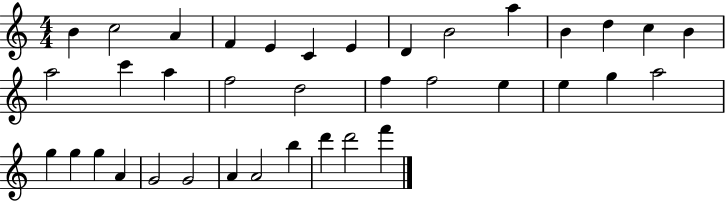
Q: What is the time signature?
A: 4/4